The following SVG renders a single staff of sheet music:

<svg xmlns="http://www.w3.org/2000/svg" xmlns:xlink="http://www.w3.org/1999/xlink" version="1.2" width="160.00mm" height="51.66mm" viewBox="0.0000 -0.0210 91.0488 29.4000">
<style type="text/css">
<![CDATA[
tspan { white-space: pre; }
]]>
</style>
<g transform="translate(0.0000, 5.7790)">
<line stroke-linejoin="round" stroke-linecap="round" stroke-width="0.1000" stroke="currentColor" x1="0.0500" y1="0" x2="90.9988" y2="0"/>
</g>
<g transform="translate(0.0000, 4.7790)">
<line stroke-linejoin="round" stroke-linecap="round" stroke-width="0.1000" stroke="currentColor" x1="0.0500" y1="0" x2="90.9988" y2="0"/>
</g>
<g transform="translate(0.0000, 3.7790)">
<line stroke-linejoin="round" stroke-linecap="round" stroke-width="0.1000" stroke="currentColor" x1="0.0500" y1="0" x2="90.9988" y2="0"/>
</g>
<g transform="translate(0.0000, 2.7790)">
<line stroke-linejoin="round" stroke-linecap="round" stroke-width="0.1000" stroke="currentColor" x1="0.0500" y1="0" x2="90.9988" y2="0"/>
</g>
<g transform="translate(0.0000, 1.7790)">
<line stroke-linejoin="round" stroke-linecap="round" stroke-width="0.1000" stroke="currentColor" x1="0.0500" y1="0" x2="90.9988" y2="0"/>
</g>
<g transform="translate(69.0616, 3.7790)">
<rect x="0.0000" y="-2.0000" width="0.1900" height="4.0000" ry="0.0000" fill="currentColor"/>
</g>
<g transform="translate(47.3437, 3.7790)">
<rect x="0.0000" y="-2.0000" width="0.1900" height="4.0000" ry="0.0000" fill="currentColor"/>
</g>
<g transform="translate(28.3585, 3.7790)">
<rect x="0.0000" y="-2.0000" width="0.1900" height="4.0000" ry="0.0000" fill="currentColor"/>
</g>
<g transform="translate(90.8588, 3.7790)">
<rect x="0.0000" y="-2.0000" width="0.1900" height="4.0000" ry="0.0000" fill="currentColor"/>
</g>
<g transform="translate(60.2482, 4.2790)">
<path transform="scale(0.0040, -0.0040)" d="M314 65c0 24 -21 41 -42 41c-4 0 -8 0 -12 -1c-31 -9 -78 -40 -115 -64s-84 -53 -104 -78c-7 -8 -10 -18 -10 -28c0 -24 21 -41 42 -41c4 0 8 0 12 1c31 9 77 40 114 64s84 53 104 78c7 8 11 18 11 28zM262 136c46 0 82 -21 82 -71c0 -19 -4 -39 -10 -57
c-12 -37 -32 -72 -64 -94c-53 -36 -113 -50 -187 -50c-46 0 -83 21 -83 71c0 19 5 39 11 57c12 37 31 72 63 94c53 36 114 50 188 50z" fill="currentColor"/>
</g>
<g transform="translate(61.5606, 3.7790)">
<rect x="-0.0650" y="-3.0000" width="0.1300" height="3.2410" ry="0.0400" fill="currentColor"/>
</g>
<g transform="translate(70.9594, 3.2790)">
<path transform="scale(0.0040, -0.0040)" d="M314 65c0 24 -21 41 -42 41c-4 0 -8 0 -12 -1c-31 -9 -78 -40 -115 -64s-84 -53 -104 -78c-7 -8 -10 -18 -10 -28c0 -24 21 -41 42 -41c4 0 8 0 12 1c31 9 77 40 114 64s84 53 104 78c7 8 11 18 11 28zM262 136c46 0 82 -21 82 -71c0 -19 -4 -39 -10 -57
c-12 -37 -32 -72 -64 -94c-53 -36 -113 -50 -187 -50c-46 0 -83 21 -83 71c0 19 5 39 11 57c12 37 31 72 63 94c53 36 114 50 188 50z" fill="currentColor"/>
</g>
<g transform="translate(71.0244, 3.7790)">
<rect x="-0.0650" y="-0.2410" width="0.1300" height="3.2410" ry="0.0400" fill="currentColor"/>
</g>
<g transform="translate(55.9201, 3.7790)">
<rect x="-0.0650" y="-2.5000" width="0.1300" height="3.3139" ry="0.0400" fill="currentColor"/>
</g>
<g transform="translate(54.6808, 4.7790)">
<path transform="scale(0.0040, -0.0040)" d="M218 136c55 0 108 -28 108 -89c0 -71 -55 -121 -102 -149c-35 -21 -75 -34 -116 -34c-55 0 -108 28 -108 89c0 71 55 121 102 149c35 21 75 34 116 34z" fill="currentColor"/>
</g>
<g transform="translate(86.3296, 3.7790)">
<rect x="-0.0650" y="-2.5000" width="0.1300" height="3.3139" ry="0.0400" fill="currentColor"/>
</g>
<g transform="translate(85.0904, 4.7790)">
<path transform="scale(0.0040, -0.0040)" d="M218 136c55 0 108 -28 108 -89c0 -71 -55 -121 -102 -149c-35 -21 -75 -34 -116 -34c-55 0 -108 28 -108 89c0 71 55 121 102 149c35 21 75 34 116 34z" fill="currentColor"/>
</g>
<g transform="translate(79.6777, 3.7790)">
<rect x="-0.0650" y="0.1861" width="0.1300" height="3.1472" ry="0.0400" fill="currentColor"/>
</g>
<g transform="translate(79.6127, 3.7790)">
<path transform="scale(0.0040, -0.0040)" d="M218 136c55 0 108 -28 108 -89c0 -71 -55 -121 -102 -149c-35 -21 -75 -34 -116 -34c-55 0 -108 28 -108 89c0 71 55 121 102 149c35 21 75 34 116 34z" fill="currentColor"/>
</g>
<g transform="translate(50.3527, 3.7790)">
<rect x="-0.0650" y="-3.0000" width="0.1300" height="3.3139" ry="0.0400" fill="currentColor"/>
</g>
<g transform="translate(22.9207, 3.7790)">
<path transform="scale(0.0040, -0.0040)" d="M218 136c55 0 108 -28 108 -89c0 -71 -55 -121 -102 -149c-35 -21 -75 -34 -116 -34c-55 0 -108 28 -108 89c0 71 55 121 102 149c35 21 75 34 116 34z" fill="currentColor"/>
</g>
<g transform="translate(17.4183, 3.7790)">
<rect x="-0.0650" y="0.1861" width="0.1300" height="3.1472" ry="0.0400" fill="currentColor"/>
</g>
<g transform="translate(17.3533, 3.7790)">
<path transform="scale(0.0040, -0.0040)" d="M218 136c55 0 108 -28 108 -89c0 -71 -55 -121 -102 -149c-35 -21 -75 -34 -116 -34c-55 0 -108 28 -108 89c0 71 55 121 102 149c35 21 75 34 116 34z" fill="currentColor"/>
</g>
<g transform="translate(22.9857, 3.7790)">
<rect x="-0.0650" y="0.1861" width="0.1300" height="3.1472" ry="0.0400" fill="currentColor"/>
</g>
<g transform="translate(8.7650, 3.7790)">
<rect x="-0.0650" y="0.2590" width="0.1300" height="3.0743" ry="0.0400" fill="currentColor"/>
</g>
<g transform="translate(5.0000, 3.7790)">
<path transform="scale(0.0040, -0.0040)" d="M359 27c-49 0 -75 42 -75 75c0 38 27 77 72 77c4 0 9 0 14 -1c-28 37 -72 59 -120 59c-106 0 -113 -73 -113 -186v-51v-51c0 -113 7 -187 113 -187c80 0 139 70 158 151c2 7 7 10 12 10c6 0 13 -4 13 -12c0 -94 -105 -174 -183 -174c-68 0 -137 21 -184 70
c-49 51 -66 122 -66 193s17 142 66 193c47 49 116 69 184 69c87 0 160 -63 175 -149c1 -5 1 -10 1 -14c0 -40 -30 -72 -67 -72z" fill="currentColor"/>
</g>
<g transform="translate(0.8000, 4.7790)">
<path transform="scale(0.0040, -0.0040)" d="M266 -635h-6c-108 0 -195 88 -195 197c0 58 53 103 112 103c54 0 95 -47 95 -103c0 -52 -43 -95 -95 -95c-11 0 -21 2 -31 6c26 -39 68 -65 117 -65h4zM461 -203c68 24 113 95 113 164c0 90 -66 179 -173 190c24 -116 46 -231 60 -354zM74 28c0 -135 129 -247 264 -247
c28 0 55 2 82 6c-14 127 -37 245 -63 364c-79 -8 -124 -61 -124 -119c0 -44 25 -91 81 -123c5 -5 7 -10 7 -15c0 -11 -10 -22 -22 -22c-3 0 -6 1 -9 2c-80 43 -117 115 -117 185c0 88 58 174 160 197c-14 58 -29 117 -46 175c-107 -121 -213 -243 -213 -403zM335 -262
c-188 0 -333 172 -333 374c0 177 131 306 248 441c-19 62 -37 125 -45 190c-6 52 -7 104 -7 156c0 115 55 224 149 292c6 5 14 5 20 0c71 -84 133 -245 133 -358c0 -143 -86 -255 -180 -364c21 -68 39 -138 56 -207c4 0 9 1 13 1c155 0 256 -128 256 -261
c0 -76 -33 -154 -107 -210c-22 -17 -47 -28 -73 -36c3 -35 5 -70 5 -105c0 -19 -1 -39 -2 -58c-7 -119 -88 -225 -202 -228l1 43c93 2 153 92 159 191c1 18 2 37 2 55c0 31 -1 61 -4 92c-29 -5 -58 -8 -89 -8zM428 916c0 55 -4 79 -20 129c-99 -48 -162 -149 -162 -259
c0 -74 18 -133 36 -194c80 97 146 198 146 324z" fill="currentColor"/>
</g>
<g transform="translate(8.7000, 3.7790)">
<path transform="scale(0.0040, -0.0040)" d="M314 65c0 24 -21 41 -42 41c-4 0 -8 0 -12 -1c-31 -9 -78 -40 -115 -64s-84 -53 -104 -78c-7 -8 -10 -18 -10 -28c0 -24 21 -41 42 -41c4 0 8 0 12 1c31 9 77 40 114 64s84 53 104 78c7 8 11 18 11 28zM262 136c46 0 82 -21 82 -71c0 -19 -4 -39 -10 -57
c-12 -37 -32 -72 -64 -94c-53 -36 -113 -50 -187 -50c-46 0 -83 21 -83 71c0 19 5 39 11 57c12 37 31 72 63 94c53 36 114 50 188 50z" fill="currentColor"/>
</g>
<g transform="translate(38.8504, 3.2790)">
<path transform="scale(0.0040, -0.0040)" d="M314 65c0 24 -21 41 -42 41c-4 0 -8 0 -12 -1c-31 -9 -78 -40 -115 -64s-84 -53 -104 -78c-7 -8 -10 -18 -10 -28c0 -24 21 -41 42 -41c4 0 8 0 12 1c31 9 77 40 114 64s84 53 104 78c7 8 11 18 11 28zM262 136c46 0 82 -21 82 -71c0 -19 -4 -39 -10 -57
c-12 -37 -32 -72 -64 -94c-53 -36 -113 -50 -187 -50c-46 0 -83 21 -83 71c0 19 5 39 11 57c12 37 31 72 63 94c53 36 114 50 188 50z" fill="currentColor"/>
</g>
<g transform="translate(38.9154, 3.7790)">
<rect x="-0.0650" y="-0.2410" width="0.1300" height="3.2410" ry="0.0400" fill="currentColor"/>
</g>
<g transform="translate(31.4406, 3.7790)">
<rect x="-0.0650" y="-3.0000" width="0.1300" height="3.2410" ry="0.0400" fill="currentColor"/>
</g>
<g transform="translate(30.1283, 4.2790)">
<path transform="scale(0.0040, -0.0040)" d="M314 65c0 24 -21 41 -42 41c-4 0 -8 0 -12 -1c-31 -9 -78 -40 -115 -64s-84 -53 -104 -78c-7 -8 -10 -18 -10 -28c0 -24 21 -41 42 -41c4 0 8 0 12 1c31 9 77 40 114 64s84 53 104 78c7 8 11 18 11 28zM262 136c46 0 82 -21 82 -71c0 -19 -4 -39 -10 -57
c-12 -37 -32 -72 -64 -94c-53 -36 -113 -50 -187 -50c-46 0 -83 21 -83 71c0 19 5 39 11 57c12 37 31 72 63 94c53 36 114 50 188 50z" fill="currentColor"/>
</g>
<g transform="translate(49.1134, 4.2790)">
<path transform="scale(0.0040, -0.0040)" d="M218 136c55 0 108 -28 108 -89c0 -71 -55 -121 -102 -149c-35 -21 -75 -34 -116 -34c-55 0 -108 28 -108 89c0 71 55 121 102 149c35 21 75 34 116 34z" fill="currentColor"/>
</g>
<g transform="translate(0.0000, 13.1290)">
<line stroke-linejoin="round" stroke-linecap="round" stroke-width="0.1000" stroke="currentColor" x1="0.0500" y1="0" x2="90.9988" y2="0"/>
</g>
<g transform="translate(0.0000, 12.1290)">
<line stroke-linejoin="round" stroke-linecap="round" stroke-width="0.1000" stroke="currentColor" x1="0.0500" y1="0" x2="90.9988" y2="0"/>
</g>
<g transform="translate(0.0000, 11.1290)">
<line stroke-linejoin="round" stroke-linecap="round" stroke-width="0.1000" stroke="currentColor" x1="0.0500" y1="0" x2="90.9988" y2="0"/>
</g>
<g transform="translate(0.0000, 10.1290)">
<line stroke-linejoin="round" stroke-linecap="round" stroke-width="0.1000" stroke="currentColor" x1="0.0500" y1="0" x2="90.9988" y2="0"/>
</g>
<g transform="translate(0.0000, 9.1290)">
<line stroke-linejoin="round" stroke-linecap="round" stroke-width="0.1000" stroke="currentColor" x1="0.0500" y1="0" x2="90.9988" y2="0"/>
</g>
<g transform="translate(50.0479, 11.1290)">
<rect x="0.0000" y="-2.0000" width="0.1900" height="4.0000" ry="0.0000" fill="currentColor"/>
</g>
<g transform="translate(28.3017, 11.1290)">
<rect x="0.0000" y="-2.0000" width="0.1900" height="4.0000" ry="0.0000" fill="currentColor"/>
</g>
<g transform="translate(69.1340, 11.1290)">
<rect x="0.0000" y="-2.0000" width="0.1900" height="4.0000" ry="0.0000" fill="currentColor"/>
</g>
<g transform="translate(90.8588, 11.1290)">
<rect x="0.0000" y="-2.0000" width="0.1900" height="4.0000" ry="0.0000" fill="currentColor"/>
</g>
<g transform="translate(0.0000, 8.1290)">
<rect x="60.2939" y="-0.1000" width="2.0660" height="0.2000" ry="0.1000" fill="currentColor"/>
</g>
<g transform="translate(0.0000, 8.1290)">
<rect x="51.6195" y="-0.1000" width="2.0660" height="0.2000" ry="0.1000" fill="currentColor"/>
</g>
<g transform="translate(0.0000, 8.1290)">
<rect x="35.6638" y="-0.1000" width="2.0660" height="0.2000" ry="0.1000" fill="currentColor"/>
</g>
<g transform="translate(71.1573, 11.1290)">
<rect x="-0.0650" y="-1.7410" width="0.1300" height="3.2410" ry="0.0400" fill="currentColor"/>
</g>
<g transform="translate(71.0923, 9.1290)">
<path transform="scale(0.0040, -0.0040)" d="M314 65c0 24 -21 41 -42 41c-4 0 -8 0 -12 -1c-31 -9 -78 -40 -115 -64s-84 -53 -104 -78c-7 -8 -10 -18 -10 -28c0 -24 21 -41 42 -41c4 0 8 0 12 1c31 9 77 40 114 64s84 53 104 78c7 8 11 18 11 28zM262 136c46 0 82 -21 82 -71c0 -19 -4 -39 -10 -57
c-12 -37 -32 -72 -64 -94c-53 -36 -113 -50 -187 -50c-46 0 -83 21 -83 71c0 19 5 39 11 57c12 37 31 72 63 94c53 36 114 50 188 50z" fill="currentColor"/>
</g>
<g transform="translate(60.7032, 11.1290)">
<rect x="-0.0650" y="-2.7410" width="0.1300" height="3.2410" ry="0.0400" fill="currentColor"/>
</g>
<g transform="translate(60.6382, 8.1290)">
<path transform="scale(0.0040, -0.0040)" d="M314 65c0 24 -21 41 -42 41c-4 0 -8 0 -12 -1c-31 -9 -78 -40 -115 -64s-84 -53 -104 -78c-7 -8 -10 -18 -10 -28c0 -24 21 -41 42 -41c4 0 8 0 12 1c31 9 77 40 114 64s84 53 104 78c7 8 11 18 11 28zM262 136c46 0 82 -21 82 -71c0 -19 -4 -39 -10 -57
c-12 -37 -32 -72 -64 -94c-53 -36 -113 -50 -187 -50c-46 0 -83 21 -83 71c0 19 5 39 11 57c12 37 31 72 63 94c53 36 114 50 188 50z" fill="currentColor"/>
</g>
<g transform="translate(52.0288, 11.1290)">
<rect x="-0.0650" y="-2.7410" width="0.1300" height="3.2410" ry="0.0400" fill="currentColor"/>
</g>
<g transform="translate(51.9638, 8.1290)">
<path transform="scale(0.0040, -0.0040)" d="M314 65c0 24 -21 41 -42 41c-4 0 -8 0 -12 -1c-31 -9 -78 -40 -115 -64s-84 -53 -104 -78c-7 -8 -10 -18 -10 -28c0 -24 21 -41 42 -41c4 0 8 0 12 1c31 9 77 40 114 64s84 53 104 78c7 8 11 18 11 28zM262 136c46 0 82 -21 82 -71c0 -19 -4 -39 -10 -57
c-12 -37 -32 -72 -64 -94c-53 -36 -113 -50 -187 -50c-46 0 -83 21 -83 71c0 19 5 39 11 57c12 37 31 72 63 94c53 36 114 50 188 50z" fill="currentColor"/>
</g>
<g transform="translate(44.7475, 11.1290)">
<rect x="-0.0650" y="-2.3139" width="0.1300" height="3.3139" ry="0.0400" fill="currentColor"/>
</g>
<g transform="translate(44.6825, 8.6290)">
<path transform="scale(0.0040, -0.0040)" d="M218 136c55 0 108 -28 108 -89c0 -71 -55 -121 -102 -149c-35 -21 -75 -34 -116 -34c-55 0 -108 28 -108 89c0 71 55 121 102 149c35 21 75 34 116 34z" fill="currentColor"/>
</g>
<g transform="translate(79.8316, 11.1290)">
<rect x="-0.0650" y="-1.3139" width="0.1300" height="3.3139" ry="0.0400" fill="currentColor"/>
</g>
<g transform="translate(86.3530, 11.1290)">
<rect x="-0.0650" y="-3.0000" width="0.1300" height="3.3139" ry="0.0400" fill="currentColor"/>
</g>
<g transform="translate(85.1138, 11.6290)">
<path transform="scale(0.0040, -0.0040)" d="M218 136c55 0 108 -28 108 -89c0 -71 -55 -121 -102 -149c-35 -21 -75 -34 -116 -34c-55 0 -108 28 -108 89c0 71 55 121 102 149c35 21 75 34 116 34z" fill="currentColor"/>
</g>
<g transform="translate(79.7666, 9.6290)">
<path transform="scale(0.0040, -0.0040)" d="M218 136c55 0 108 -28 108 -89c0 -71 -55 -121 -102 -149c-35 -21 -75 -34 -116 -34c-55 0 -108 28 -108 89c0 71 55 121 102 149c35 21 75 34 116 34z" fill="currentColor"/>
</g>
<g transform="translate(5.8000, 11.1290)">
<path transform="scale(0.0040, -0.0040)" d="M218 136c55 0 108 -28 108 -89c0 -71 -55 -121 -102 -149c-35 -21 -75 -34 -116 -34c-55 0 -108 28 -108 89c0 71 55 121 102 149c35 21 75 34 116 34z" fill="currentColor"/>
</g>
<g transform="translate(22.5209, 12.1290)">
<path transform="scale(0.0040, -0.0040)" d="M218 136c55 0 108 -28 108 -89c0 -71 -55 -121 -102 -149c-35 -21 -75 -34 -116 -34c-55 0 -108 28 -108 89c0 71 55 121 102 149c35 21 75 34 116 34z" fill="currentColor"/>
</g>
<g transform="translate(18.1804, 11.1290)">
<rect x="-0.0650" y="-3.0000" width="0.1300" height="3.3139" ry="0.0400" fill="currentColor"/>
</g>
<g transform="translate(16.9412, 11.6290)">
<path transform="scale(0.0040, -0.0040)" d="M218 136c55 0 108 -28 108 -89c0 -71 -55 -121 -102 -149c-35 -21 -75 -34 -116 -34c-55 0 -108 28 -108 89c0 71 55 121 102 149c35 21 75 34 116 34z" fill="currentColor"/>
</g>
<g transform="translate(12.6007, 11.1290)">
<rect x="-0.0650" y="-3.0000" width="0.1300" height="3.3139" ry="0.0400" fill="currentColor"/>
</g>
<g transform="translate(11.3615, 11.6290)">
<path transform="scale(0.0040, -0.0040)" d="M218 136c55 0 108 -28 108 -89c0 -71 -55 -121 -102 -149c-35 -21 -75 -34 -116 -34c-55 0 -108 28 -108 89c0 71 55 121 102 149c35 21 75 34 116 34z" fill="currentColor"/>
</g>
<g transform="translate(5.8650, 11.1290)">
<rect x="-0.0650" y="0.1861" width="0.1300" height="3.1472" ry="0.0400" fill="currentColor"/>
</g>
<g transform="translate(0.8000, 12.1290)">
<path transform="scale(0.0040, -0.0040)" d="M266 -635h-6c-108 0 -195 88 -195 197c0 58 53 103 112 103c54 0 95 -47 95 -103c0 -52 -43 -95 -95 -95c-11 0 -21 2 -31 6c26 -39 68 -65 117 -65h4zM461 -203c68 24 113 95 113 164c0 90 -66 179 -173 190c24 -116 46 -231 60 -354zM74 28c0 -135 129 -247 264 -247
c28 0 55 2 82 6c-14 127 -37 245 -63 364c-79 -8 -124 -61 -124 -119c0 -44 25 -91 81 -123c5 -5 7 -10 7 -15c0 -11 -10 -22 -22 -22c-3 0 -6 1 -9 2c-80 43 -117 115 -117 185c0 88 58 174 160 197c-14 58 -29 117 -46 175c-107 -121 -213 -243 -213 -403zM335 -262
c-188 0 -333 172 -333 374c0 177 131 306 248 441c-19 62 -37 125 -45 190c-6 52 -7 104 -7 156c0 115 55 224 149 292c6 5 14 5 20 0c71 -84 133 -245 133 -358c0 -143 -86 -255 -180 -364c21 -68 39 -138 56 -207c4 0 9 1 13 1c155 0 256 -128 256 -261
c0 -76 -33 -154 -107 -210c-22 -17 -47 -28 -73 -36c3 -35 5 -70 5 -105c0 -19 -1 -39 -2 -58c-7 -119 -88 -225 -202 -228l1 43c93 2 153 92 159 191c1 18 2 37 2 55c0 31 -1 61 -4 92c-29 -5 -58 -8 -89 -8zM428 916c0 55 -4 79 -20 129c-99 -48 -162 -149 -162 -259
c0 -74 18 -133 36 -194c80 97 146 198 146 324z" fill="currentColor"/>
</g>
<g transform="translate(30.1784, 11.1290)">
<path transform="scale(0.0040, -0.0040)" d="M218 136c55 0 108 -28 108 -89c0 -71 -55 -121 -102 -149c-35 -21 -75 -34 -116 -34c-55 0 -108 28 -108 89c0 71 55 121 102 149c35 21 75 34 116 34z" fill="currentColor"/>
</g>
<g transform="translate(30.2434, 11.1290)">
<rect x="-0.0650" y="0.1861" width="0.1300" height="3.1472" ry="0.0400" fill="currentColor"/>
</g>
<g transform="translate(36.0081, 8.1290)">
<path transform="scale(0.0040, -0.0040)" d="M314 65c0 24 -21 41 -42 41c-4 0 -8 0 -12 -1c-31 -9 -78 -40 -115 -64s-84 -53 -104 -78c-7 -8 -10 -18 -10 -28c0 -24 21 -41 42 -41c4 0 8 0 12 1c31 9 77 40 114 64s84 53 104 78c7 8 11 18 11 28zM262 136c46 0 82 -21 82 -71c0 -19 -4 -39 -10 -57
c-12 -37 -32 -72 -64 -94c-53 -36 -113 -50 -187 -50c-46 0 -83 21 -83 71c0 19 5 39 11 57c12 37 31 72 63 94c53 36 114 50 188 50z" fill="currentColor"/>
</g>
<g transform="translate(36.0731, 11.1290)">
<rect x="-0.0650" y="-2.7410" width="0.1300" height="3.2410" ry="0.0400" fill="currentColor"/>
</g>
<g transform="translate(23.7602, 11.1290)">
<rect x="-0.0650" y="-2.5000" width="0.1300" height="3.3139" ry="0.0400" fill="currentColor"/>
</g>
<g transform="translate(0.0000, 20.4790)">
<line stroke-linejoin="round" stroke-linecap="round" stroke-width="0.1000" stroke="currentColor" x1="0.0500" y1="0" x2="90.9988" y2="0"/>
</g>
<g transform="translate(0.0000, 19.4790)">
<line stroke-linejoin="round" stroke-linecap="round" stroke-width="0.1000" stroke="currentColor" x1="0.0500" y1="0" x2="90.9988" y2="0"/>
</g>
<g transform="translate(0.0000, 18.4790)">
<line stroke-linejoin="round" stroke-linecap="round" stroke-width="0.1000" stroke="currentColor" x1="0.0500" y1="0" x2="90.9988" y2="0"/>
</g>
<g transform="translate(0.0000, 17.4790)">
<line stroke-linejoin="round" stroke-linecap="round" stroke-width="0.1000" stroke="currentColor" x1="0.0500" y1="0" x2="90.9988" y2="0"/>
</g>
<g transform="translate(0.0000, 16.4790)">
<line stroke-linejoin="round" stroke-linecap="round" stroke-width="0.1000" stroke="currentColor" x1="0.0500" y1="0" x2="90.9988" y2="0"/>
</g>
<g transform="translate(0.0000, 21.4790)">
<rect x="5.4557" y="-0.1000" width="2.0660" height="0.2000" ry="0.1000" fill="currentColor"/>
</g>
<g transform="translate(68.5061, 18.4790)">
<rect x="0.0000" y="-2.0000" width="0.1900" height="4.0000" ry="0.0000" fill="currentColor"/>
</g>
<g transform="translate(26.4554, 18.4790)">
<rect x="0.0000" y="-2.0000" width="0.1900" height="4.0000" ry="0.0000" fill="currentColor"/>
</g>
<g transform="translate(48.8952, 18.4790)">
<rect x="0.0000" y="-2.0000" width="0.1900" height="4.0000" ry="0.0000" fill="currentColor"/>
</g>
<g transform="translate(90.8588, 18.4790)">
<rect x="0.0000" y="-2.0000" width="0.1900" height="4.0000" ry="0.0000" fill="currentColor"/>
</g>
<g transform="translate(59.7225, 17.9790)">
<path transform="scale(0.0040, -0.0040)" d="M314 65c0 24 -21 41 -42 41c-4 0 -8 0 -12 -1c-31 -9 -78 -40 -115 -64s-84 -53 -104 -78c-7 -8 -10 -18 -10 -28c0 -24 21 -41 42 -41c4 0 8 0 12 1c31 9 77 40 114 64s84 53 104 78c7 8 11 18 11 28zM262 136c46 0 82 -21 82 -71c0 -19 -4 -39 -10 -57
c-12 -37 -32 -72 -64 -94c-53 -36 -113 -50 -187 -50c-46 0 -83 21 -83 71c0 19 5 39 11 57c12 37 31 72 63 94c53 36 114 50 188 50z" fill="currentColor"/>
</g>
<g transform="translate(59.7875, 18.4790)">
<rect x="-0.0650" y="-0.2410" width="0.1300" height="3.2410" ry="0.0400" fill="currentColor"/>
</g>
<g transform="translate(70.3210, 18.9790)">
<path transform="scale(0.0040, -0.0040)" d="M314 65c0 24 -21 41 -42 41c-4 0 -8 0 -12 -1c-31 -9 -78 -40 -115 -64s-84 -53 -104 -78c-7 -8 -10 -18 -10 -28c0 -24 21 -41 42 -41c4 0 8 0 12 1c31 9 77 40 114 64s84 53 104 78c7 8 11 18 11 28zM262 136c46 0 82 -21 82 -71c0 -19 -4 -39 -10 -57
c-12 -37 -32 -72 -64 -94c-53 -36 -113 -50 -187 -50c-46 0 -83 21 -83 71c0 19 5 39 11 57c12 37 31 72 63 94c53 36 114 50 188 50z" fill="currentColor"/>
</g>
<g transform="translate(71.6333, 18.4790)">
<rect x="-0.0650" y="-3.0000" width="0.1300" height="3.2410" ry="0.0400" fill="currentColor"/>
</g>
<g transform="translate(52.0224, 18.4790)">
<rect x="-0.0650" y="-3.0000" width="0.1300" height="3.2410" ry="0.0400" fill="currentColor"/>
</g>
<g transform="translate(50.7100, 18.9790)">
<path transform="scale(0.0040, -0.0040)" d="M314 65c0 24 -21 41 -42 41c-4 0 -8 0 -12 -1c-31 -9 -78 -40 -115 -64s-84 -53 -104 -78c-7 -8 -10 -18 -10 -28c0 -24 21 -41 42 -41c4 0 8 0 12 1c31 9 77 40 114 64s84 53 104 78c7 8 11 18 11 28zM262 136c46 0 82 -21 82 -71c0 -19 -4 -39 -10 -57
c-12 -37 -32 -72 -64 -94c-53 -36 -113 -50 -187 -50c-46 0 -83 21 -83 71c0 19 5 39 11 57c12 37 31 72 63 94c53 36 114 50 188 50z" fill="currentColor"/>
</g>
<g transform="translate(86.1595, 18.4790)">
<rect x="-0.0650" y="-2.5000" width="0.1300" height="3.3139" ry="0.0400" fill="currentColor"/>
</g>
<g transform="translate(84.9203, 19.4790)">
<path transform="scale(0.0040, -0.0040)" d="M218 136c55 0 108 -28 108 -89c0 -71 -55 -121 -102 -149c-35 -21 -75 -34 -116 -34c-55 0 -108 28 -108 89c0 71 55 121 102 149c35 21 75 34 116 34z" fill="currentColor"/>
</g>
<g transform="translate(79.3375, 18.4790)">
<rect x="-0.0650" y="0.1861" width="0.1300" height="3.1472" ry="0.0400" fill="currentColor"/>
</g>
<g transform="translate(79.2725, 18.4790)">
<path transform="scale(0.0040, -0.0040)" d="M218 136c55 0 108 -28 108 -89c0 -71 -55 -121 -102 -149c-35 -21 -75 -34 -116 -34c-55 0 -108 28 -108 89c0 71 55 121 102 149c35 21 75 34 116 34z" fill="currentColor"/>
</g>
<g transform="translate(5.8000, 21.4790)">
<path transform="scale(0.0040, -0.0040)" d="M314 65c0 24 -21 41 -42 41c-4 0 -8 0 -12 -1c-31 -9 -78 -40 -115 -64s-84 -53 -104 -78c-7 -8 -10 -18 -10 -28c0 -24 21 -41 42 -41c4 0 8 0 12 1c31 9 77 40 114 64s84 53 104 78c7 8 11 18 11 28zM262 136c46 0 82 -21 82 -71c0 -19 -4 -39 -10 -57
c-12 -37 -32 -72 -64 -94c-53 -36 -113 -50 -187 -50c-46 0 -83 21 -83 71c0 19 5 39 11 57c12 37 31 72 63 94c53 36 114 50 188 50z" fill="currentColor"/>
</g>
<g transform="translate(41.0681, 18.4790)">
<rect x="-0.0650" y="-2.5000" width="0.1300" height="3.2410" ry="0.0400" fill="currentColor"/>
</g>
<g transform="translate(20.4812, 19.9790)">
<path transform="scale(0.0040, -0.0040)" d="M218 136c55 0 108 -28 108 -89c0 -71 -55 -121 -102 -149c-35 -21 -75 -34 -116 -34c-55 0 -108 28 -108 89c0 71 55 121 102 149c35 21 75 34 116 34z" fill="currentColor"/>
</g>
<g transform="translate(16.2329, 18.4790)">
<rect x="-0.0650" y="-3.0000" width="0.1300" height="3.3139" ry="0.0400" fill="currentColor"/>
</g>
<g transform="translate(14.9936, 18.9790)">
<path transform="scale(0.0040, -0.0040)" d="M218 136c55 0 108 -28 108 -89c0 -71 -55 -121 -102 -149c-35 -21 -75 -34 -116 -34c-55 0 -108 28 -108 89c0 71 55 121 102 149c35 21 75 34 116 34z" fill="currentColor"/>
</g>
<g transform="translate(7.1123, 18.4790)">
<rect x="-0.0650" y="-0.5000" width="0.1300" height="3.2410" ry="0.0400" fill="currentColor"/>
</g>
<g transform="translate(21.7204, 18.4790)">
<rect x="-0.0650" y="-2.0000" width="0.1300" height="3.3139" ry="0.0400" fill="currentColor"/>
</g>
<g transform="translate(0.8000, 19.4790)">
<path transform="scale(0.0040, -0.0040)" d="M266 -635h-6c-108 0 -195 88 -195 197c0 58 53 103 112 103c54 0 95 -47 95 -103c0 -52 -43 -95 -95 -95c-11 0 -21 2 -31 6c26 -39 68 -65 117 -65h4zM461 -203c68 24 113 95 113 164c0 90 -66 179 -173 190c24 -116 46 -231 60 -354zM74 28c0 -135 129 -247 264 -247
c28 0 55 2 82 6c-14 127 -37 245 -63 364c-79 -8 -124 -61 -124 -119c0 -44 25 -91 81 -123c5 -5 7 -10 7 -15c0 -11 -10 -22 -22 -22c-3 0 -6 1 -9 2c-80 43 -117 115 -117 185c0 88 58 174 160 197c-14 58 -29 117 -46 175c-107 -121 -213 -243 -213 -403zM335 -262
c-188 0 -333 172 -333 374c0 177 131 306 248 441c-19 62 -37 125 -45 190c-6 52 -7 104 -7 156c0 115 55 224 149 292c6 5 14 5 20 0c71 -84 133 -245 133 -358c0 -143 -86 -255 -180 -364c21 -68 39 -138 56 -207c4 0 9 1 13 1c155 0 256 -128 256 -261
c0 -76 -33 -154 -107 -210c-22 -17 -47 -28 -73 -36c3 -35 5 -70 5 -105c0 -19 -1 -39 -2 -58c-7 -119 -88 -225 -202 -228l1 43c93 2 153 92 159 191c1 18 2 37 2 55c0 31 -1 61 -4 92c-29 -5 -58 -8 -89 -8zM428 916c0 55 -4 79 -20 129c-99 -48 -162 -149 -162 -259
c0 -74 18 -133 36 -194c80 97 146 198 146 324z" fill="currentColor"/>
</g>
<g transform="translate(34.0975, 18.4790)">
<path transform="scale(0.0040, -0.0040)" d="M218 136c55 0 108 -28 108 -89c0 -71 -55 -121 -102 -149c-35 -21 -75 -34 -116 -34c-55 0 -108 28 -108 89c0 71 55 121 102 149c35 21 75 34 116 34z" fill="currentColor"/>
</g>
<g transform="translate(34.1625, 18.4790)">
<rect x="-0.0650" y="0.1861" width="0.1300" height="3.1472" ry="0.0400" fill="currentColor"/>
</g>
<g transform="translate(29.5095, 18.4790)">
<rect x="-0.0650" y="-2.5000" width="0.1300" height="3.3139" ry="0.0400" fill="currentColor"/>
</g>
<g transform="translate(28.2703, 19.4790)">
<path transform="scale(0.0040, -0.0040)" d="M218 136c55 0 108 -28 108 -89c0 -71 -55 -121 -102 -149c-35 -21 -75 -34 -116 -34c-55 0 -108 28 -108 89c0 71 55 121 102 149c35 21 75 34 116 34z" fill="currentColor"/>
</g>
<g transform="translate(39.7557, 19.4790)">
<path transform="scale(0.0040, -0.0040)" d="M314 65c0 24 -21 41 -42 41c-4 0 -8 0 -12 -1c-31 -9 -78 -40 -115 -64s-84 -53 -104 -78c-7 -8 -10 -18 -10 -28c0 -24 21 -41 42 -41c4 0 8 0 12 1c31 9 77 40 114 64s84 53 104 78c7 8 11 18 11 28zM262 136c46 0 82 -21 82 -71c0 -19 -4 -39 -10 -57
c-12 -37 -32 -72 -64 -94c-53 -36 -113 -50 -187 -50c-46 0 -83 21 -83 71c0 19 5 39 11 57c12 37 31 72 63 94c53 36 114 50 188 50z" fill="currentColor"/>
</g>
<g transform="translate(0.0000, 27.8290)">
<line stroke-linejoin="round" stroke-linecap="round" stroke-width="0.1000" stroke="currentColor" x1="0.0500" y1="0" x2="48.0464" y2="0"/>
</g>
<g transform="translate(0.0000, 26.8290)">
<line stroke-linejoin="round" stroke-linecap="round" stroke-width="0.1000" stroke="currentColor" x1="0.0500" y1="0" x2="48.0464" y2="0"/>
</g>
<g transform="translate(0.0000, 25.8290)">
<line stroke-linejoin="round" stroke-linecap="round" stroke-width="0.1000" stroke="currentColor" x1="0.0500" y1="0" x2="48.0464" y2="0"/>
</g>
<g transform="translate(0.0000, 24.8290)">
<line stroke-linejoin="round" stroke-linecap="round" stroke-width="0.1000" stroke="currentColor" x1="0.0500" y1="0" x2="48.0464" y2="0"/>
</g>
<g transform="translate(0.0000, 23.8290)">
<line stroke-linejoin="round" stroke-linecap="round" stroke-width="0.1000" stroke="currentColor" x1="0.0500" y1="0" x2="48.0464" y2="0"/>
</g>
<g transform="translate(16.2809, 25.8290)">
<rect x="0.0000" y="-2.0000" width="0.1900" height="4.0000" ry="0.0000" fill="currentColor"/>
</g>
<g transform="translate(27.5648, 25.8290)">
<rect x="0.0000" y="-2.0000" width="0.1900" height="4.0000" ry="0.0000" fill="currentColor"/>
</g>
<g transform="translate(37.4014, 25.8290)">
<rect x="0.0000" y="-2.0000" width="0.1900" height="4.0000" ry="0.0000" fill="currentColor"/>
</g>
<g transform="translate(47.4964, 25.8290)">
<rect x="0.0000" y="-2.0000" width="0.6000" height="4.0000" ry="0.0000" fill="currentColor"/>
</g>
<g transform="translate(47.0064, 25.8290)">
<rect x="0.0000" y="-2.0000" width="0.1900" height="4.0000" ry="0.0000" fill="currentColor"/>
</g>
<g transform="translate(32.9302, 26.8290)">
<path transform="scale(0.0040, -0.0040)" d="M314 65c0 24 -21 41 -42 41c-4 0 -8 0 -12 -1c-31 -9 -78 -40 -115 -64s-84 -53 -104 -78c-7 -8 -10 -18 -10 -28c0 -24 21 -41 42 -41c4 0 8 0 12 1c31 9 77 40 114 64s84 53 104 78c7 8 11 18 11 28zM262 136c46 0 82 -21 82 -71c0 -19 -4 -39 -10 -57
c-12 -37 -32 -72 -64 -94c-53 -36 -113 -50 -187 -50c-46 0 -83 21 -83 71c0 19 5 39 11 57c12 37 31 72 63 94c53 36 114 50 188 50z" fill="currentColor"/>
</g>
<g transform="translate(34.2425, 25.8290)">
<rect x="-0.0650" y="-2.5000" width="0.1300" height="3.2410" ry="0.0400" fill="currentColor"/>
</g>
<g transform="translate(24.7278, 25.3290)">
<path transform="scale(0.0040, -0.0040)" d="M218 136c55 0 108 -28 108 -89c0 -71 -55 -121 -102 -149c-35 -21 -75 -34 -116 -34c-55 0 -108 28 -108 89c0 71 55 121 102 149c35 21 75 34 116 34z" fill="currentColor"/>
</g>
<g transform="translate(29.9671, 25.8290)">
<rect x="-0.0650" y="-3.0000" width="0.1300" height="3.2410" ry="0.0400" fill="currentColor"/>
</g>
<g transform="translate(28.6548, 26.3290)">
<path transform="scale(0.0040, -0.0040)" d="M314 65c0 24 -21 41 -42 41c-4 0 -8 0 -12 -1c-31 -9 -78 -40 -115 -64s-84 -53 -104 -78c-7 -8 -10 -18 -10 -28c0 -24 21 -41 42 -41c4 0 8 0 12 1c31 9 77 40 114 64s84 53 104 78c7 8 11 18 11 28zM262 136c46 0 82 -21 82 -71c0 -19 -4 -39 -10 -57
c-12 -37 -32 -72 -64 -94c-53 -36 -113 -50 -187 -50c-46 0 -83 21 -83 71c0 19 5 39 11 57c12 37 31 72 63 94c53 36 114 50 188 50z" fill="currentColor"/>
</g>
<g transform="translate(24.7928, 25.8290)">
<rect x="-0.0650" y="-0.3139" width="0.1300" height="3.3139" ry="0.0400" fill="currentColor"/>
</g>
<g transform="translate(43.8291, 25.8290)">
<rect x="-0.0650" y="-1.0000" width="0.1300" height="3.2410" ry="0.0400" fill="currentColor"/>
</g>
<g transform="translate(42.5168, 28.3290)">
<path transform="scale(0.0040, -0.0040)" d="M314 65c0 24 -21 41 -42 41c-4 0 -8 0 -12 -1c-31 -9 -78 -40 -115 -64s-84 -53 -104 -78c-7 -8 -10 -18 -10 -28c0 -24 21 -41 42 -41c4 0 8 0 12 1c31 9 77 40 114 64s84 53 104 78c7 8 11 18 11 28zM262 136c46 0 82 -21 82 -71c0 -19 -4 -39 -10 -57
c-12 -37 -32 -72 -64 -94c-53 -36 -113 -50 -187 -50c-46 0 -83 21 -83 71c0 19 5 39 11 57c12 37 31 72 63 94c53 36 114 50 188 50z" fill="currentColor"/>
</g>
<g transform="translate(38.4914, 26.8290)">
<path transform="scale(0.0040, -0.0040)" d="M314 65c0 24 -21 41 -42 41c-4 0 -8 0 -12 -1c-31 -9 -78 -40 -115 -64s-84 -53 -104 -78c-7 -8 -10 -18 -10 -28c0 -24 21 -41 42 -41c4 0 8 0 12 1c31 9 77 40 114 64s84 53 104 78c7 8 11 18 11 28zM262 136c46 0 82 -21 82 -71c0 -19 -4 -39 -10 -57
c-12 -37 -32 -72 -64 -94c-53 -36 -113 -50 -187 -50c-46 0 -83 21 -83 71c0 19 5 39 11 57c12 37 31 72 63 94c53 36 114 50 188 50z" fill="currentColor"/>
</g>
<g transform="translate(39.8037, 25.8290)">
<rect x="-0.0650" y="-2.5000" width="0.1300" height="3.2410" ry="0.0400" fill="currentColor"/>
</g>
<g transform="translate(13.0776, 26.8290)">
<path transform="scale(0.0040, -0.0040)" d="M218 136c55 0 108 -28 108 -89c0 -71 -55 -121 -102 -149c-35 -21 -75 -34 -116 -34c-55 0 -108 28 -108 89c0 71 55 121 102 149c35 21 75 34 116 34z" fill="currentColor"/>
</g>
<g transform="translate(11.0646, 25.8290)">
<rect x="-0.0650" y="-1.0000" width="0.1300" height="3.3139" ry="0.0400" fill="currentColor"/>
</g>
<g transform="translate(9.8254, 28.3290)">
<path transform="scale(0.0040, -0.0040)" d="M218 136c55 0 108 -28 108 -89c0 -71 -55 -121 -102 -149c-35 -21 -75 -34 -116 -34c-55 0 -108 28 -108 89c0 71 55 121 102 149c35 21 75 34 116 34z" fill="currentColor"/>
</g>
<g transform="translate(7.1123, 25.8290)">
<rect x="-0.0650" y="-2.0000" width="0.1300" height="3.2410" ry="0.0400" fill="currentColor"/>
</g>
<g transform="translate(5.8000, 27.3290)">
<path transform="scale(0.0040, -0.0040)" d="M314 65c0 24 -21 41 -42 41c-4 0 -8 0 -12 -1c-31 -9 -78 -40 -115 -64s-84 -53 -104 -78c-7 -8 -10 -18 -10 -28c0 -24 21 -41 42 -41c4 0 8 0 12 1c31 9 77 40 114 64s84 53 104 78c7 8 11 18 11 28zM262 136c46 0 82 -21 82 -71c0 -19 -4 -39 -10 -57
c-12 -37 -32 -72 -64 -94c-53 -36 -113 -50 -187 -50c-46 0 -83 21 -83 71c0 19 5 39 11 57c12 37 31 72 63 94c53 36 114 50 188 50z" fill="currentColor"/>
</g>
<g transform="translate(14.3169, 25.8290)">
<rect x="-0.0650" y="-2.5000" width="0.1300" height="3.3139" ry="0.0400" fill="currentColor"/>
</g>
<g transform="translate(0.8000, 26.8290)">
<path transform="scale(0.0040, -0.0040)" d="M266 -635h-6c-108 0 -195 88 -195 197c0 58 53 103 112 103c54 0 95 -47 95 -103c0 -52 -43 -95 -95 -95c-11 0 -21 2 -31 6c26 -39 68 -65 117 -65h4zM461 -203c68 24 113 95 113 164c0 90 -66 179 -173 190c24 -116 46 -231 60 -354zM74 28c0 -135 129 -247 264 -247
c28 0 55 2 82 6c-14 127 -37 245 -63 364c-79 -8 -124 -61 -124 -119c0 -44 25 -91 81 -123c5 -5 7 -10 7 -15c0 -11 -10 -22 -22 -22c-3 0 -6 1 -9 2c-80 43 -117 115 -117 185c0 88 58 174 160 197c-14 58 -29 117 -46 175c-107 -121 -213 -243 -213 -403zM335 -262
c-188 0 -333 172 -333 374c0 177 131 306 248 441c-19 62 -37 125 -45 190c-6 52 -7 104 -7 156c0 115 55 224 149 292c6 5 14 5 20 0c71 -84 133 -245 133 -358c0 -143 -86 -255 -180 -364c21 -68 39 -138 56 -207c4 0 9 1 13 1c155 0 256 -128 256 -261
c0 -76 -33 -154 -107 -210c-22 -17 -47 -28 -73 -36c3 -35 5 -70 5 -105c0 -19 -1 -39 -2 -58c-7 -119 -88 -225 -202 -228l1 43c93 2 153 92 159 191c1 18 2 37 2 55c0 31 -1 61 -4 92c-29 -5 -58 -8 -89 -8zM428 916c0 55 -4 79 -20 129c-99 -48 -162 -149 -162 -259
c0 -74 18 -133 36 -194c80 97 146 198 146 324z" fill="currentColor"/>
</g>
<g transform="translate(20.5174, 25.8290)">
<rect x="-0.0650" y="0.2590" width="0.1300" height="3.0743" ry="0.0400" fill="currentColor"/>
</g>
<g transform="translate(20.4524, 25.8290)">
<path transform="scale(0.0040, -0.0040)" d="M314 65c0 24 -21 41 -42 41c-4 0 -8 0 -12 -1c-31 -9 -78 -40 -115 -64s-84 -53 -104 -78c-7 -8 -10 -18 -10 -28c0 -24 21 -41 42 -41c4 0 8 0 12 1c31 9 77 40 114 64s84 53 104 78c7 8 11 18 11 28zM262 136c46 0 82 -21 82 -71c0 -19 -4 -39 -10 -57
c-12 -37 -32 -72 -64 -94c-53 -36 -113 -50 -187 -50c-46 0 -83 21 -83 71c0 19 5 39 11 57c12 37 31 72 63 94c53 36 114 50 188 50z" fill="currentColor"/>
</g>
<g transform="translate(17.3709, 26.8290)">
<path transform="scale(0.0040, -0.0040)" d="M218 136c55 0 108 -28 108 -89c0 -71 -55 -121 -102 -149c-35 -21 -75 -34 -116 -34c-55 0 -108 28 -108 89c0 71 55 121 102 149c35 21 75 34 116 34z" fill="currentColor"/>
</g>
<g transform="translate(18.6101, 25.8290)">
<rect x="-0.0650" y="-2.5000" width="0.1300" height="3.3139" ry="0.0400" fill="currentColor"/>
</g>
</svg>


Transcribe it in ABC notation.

X:1
T:
M:C
L:1/8
K:C
B4 B2 B2 | A4 c4 | A2 G2 A4 | c4 B2 G2 |
B2 A2 A2 G2 | B2 a4 g2 | a4 a4 | f4 e2 A2 |
C4 A2 F2 | G2 B2 G4 | A4 c4 | A4 B2 G2 |
F4 D2 G2 | G2 B4 c2 | A4 G4 | G4 D4 |]